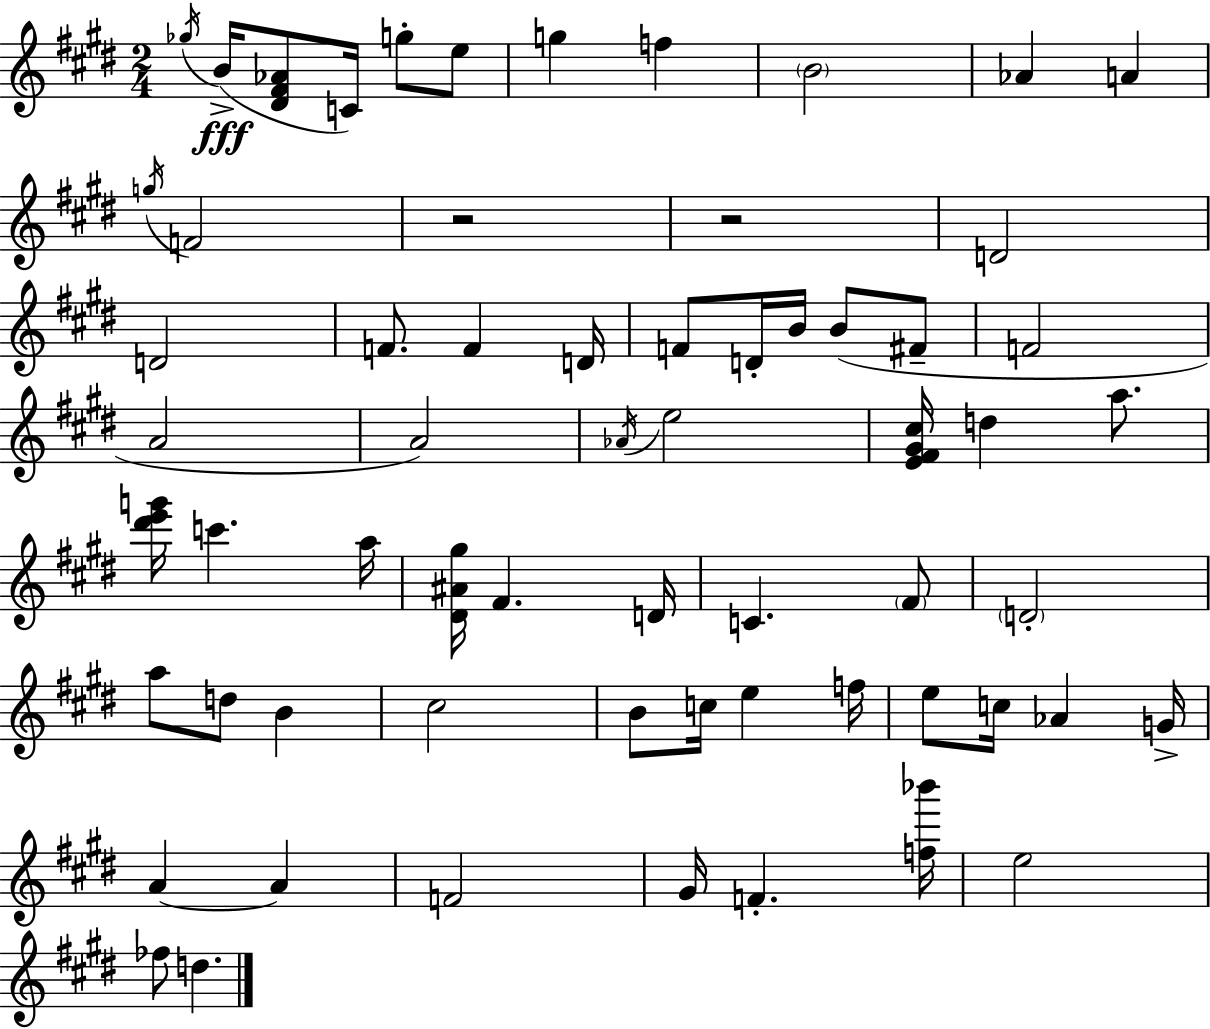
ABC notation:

X:1
T:
M:2/4
L:1/8
K:E
{/_g/2} (!fff!!accent!B/2 [DF_A] =C/2) .=g e | =g2 =f2 | B4 | _A2 =A2 |
{/=g/2} =F4 | z4 | z4 | =D4 |
=D4 | =F3/2 =F2 =D/2 | =F .=D/2 B/2 (B !tenuto!^F | =F4 |
A4 | A4) | {/_A/2} e4 | [EFGc]/2 =d2 a3/2 |
[d'e'=g']/2 =c'3 a/2 | [D^Ag]/2 F3 =D/2 | =C3 F | .=D4 |
a =d B2 | c4 | B =c/2 e2 =f/2 | e =c/2 _A2 !accent!=G/2 |
A2- A2 | =F4 | G/2 .=F3 [=f_b']/2 | e4 |
_f =d3 |]